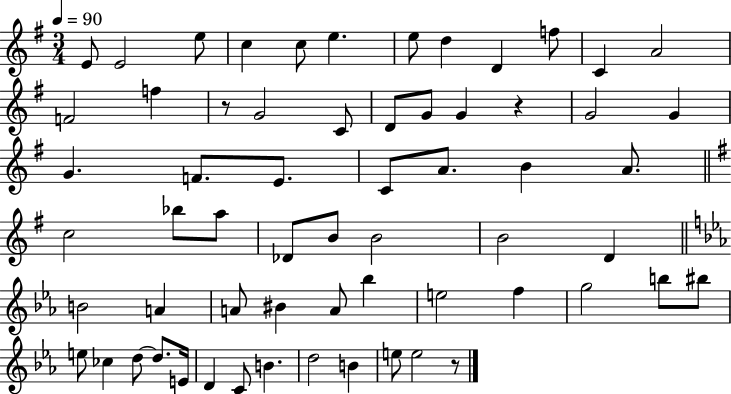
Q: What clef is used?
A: treble